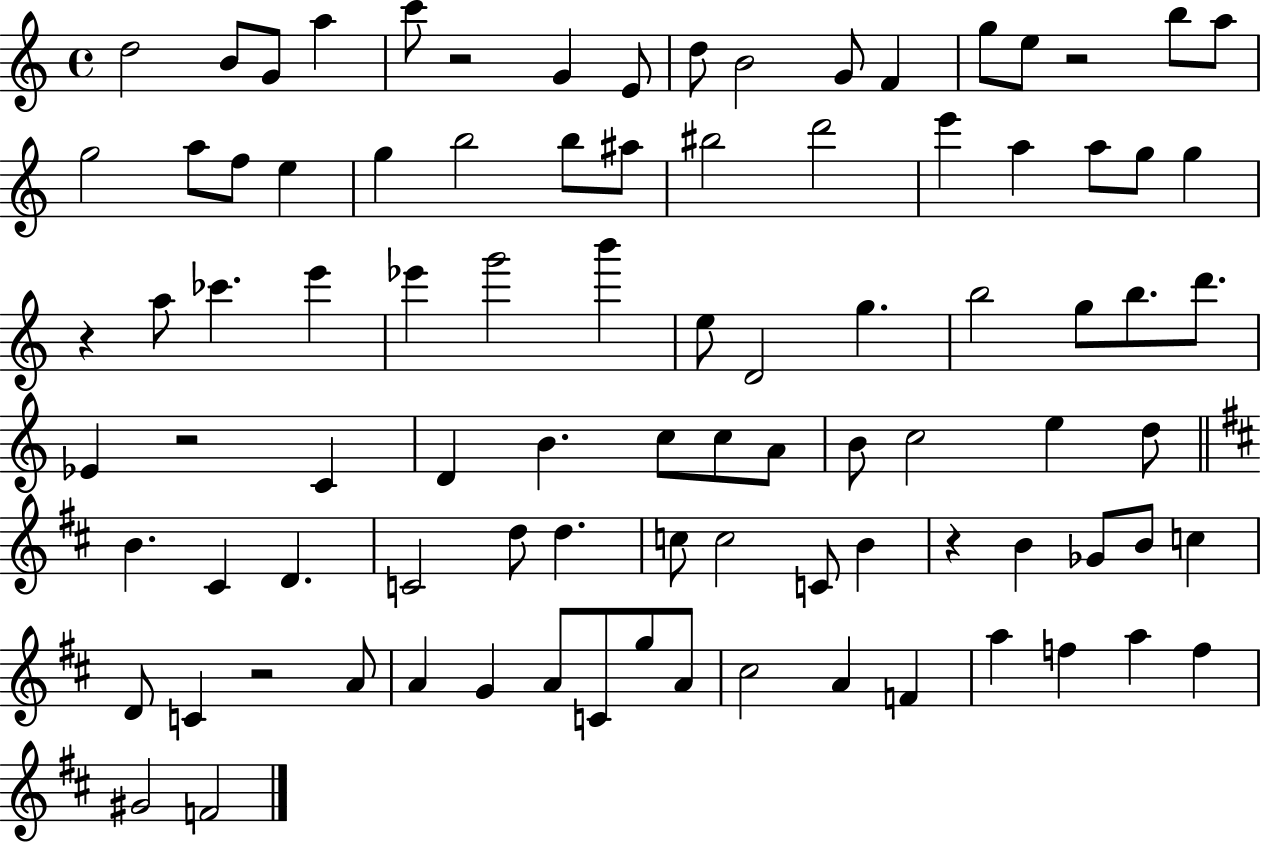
{
  \clef treble
  \time 4/4
  \defaultTimeSignature
  \key c \major
  d''2 b'8 g'8 a''4 | c'''8 r2 g'4 e'8 | d''8 b'2 g'8 f'4 | g''8 e''8 r2 b''8 a''8 | \break g''2 a''8 f''8 e''4 | g''4 b''2 b''8 ais''8 | bis''2 d'''2 | e'''4 a''4 a''8 g''8 g''4 | \break r4 a''8 ces'''4. e'''4 | ees'''4 g'''2 b'''4 | e''8 d'2 g''4. | b''2 g''8 b''8. d'''8. | \break ees'4 r2 c'4 | d'4 b'4. c''8 c''8 a'8 | b'8 c''2 e''4 d''8 | \bar "||" \break \key b \minor b'4. cis'4 d'4. | c'2 d''8 d''4. | c''8 c''2 c'8 b'4 | r4 b'4 ges'8 b'8 c''4 | \break d'8 c'4 r2 a'8 | a'4 g'4 a'8 c'8 g''8 a'8 | cis''2 a'4 f'4 | a''4 f''4 a''4 f''4 | \break gis'2 f'2 | \bar "|."
}